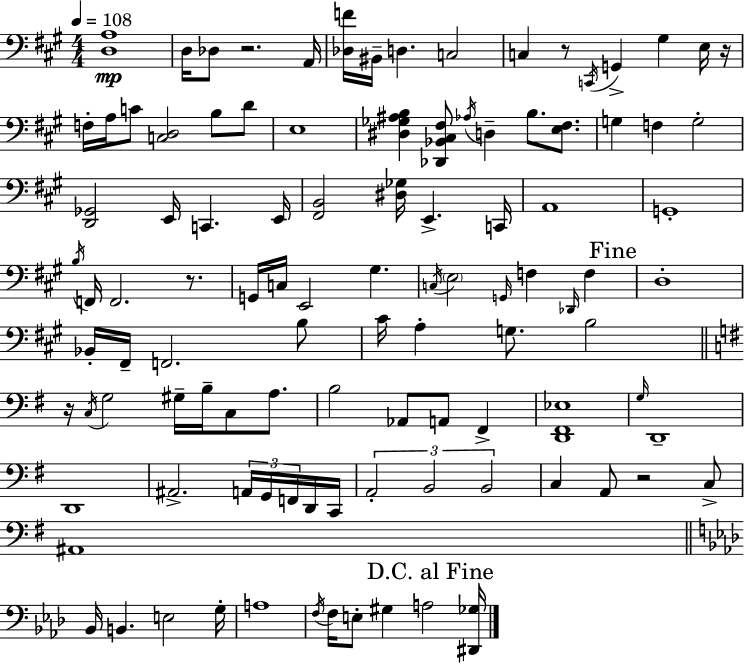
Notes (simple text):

[D3,A3]/w D3/s Db3/e R/h. A2/s [Db3,F4]/s B#2/s D3/q. C3/h C3/q R/e {C2/s} G2/q G#3/q E3/s R/s F3/s A3/s C4/e [C3,D3]/h B3/e D4/e E3/w [D#3,Gb3,A#3,B3]/q [Db2,Bb2,C#3,F#3]/e {Ab3/s} D3/q B3/e. [E3,F#3]/e. G3/q F3/q G3/h [D2,Gb2]/h E2/s C2/q. E2/s [F#2,B2]/h [D#3,Gb3]/s E2/q. C2/s A2/w G2/w {B3/s} F2/s F2/h. R/e. G2/s C3/s E2/h G#3/q. {C3/s} E3/h {G2/s} F3/q {Db2/s} F3/q D3/w Bb2/s F#2/s F2/h. B3/e C#4/s A3/q G3/e. B3/h R/s {C3/s} G3/h G#3/s B3/s C3/e A3/e. B3/h Ab2/e A2/e F#2/q [D2,F#2,Eb3]/w {G3/s} D2/w D2/w A#2/h. 3(A2/s G2/s F2/s) D2/s C2/s 3(A2/h B2/h B2/h) C3/q A2/e R/h C3/e A#2/w Bb2/s B2/q. E3/h G3/s A3/w {F3/s} F3/s E3/e G#3/q A3/h [D#2,Gb3]/s